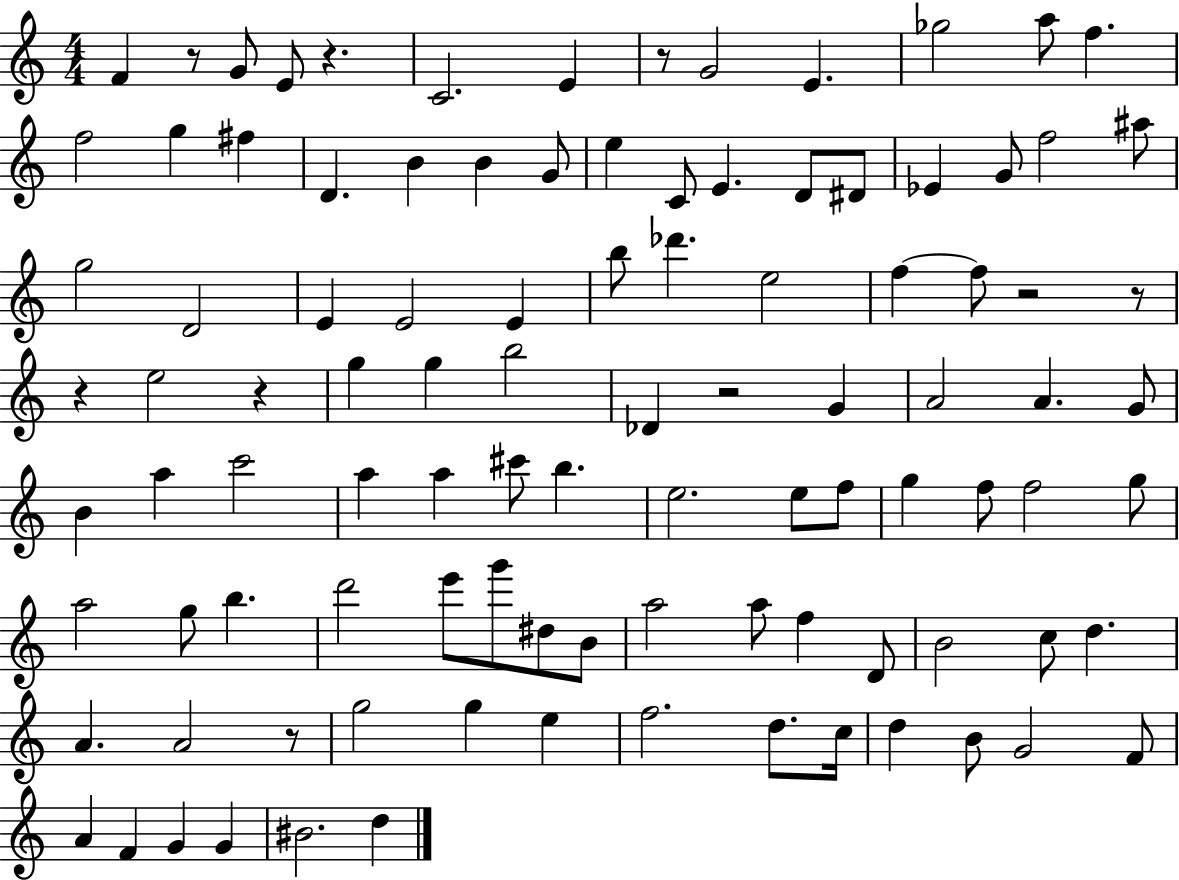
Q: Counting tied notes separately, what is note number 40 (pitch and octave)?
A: B5